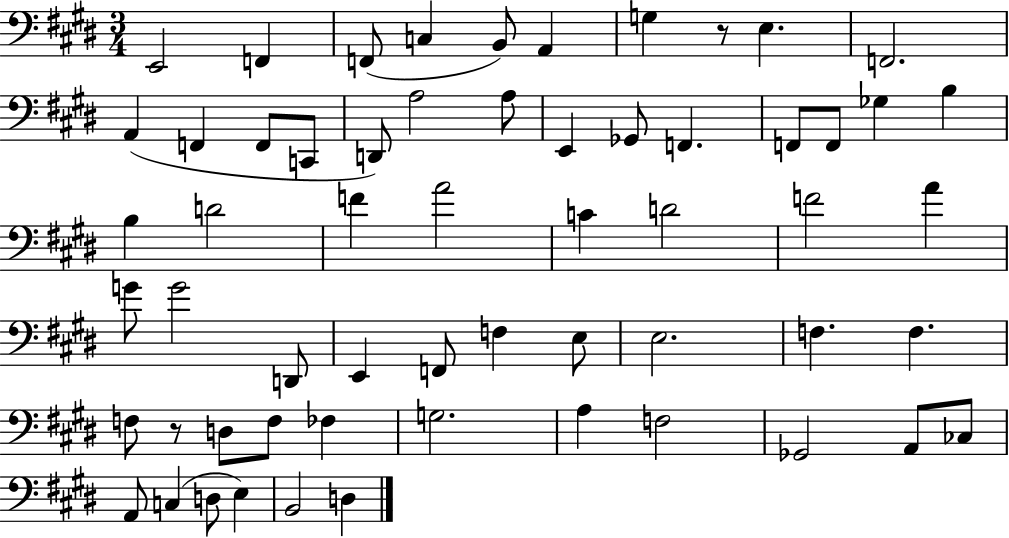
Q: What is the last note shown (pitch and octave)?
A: D3